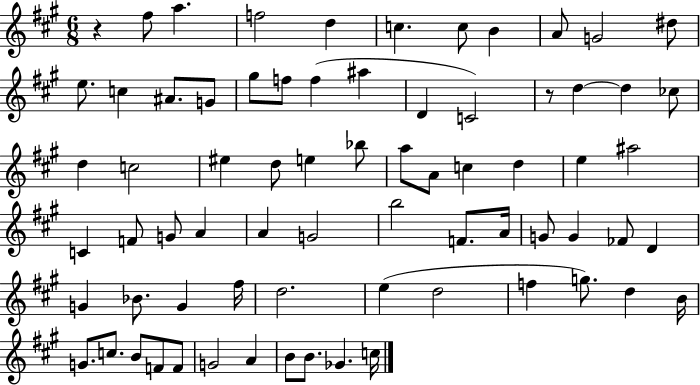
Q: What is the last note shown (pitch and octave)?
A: C5